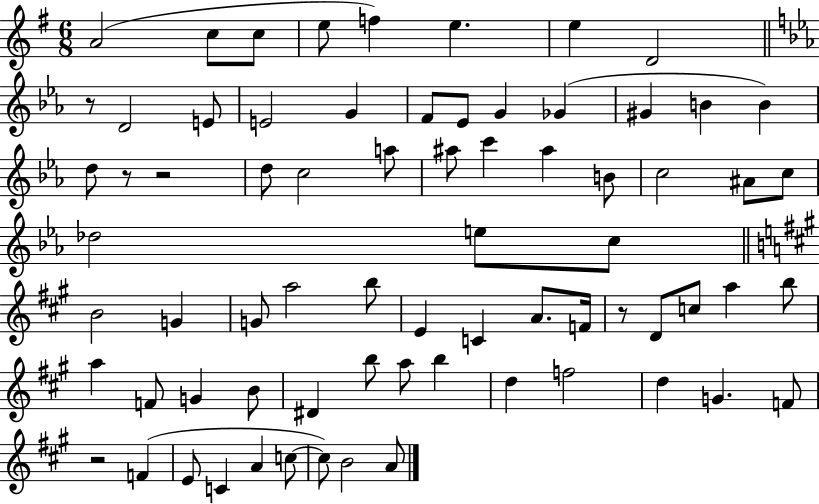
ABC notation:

X:1
T:
M:6/8
L:1/8
K:G
(A4 c c | e =f2) e3 | e2 D4 ||
K:Eb
z D4 =E | =E4 G2 | F E G2 (_G2 | ^G2 =B2 =B2) |
d z z4 | d c4 =a | ^a c'2 ^a2 =B | c4 ^A c |
_d4 =e c ||
K:A
B4 =G2 | =G a4 b | E2 =C2 A3/2 =F/2 | z D =c a2 b |
a2 =F =G2 B | ^D2 b a b2 | d2 =f4 | d2 =G3 =F |
z4 (=F2 | E =C2 A2 =c- | =c) B4 A |]